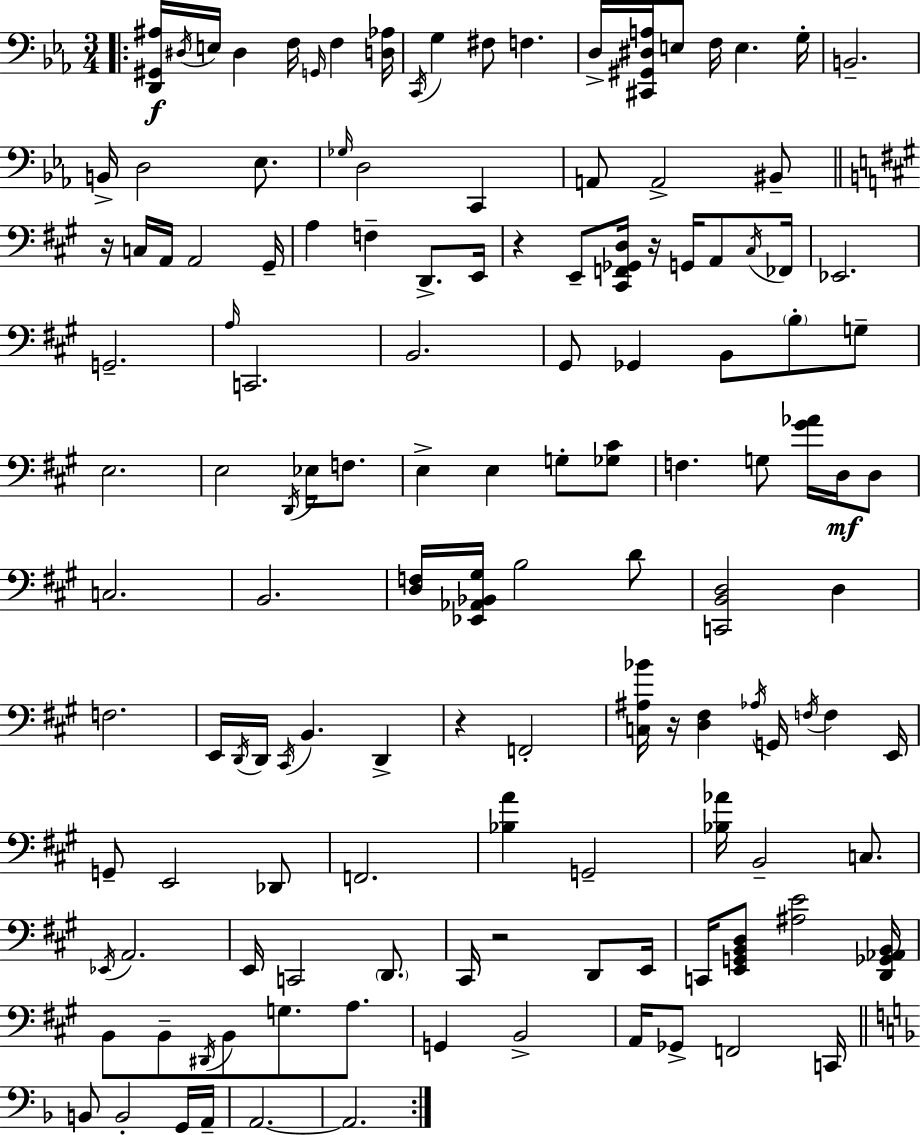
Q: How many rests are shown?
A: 6